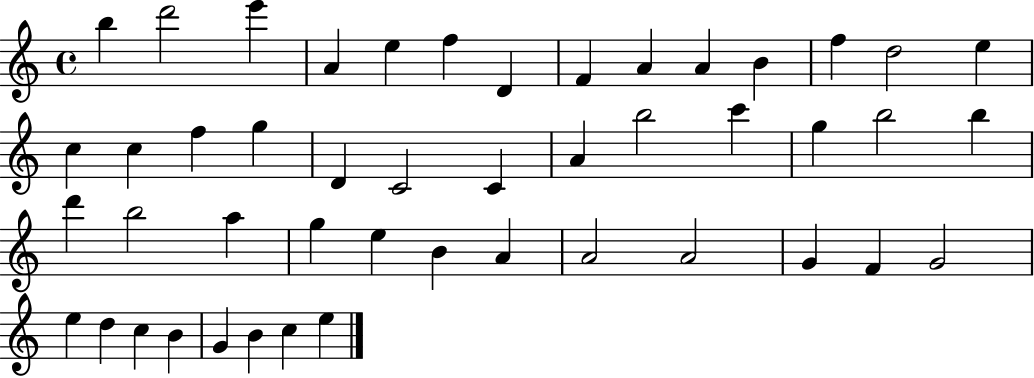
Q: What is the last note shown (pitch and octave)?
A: E5